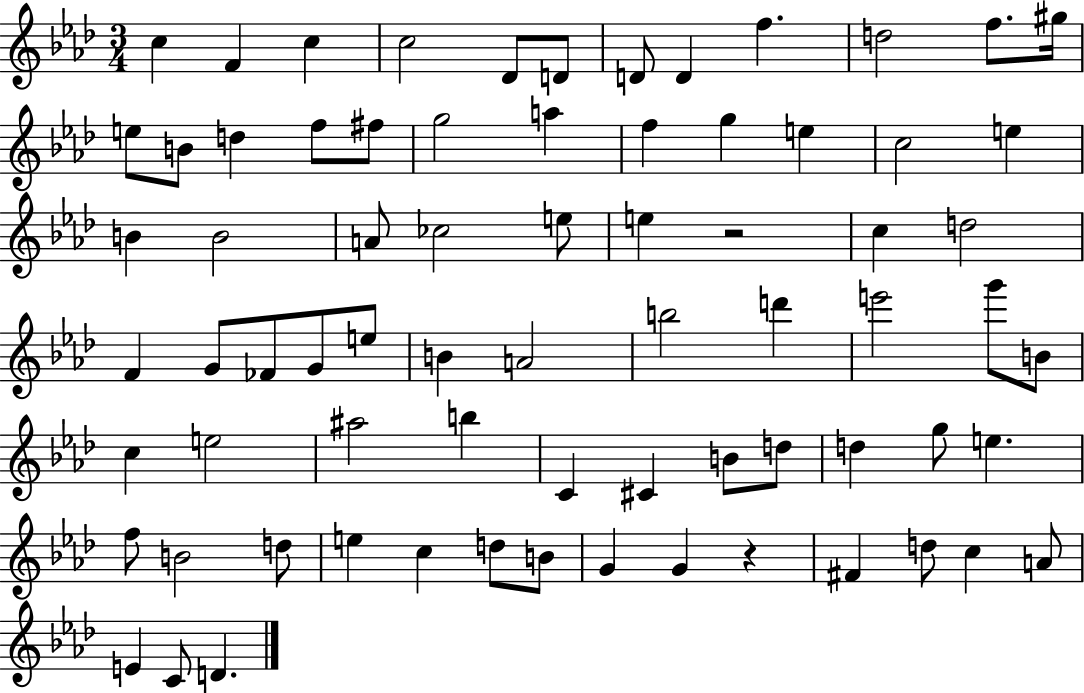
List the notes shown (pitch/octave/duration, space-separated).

C5/q F4/q C5/q C5/h Db4/e D4/e D4/e D4/q F5/q. D5/h F5/e. G#5/s E5/e B4/e D5/q F5/e F#5/e G5/h A5/q F5/q G5/q E5/q C5/h E5/q B4/q B4/h A4/e Cb5/h E5/e E5/q R/h C5/q D5/h F4/q G4/e Fb4/e G4/e E5/e B4/q A4/h B5/h D6/q E6/h G6/e B4/e C5/q E5/h A#5/h B5/q C4/q C#4/q B4/e D5/e D5/q G5/e E5/q. F5/e B4/h D5/e E5/q C5/q D5/e B4/e G4/q G4/q R/q F#4/q D5/e C5/q A4/e E4/q C4/e D4/q.